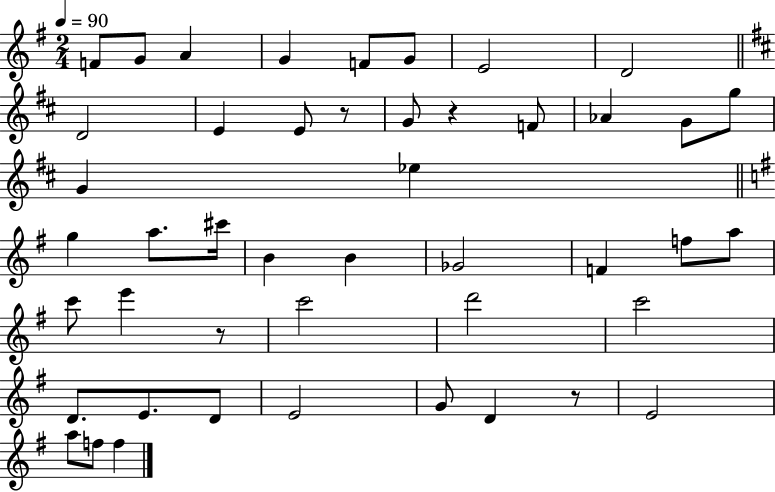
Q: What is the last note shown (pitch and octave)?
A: F5